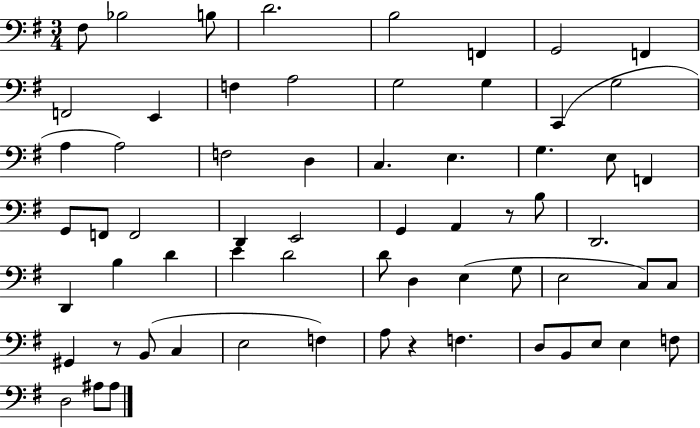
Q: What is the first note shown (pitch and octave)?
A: F#3